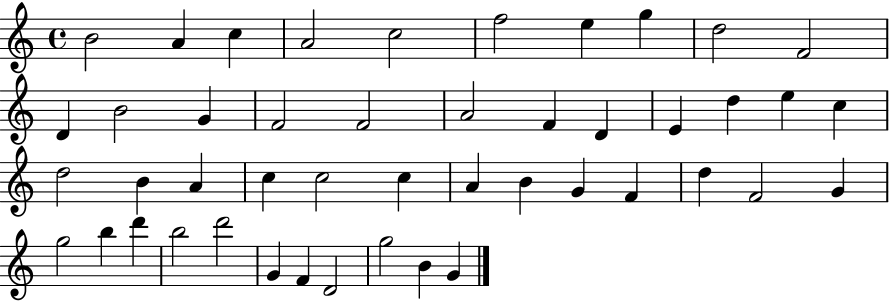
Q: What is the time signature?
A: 4/4